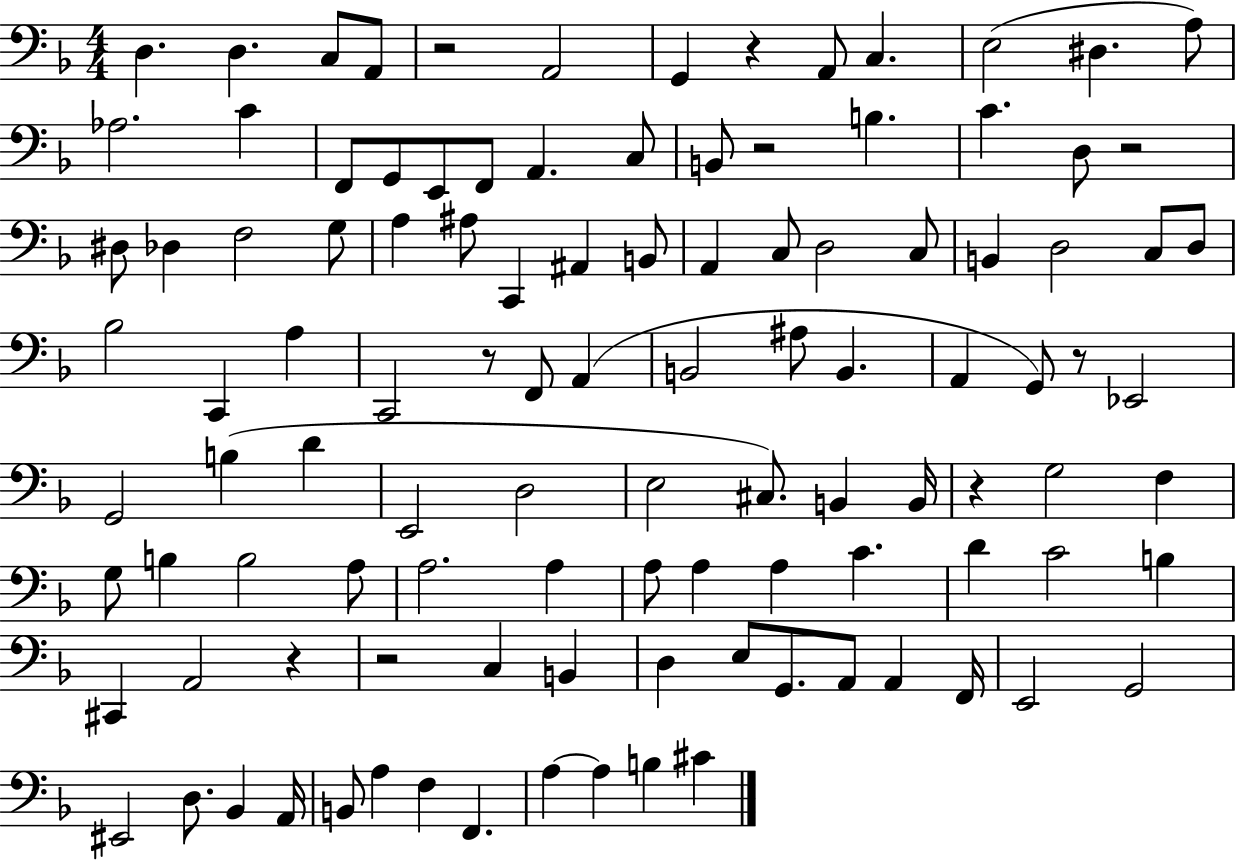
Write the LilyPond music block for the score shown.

{
  \clef bass
  \numericTimeSignature
  \time 4/4
  \key f \major
  d4. d4. c8 a,8 | r2 a,2 | g,4 r4 a,8 c4. | e2( dis4. a8) | \break aes2. c'4 | f,8 g,8 e,8 f,8 a,4. c8 | b,8 r2 b4. | c'4. d8 r2 | \break dis8 des4 f2 g8 | a4 ais8 c,4 ais,4 b,8 | a,4 c8 d2 c8 | b,4 d2 c8 d8 | \break bes2 c,4 a4 | c,2 r8 f,8 a,4( | b,2 ais8 b,4. | a,4 g,8) r8 ees,2 | \break g,2 b4( d'4 | e,2 d2 | e2 cis8.) b,4 b,16 | r4 g2 f4 | \break g8 b4 b2 a8 | a2. a4 | a8 a4 a4 c'4. | d'4 c'2 b4 | \break cis,4 a,2 r4 | r2 c4 b,4 | d4 e8 g,8. a,8 a,4 f,16 | e,2 g,2 | \break eis,2 d8. bes,4 a,16 | b,8 a4 f4 f,4. | a4~ a4 b4 cis'4 | \bar "|."
}